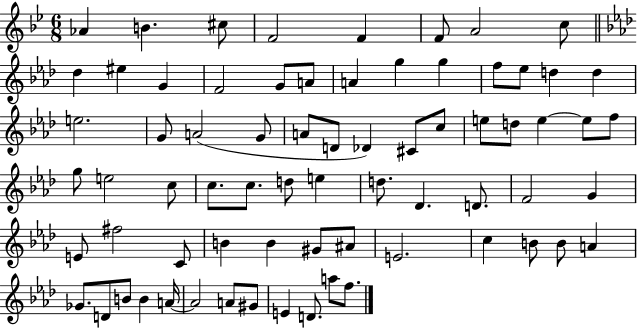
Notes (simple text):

Ab4/q B4/q. C#5/e F4/h F4/q F4/e A4/h C5/e Db5/q E#5/q G4/q F4/h G4/e A4/e A4/q G5/q G5/q F5/e Eb5/e D5/q D5/q E5/h. G4/e A4/h G4/e A4/e D4/e Db4/q C#4/e C5/e E5/e D5/e E5/q E5/e F5/e G5/e E5/h C5/e C5/e. C5/e. D5/e E5/q D5/e. Db4/q. D4/e. F4/h G4/q E4/e F#5/h C4/e B4/q B4/q G#4/e A#4/e E4/h. C5/q B4/e B4/e A4/q Gb4/e. D4/e B4/e B4/q A4/s A4/h A4/e G#4/e E4/q D4/e. A5/e F5/e.